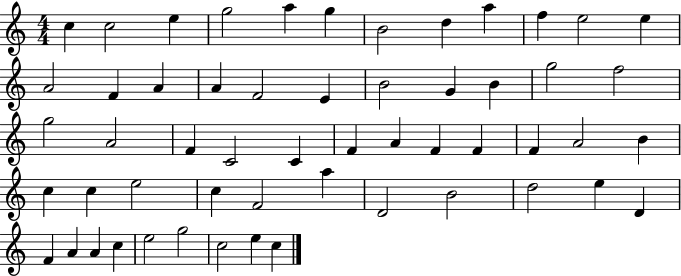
C5/q C5/h E5/q G5/h A5/q G5/q B4/h D5/q A5/q F5/q E5/h E5/q A4/h F4/q A4/q A4/q F4/h E4/q B4/h G4/q B4/q G5/h F5/h G5/h A4/h F4/q C4/h C4/q F4/q A4/q F4/q F4/q F4/q A4/h B4/q C5/q C5/q E5/h C5/q F4/h A5/q D4/h B4/h D5/h E5/q D4/q F4/q A4/q A4/q C5/q E5/h G5/h C5/h E5/q C5/q